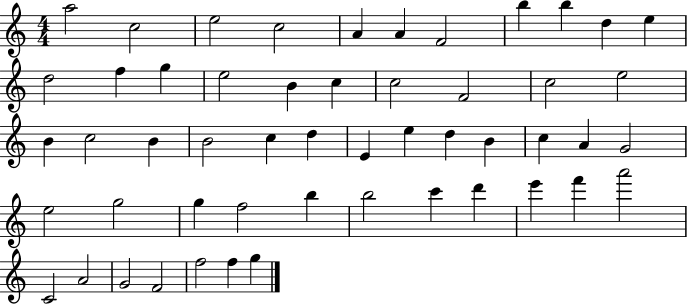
A5/h C5/h E5/h C5/h A4/q A4/q F4/h B5/q B5/q D5/q E5/q D5/h F5/q G5/q E5/h B4/q C5/q C5/h F4/h C5/h E5/h B4/q C5/h B4/q B4/h C5/q D5/q E4/q E5/q D5/q B4/q C5/q A4/q G4/h E5/h G5/h G5/q F5/h B5/q B5/h C6/q D6/q E6/q F6/q A6/h C4/h A4/h G4/h F4/h F5/h F5/q G5/q